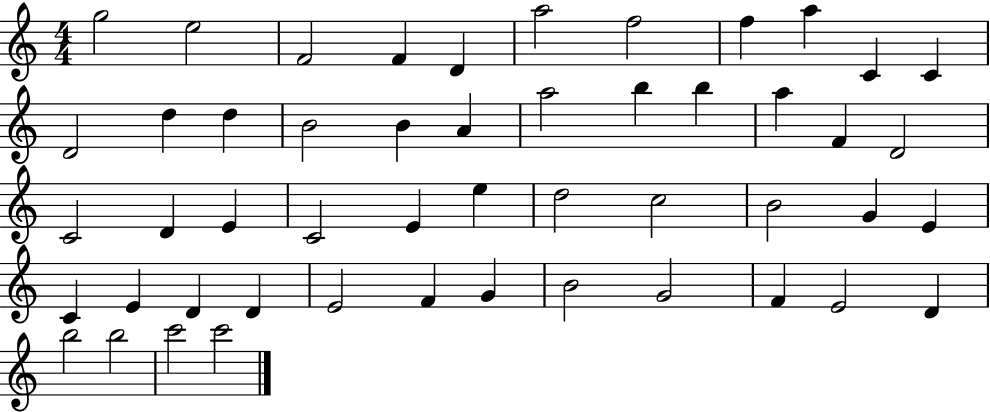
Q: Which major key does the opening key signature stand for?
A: C major